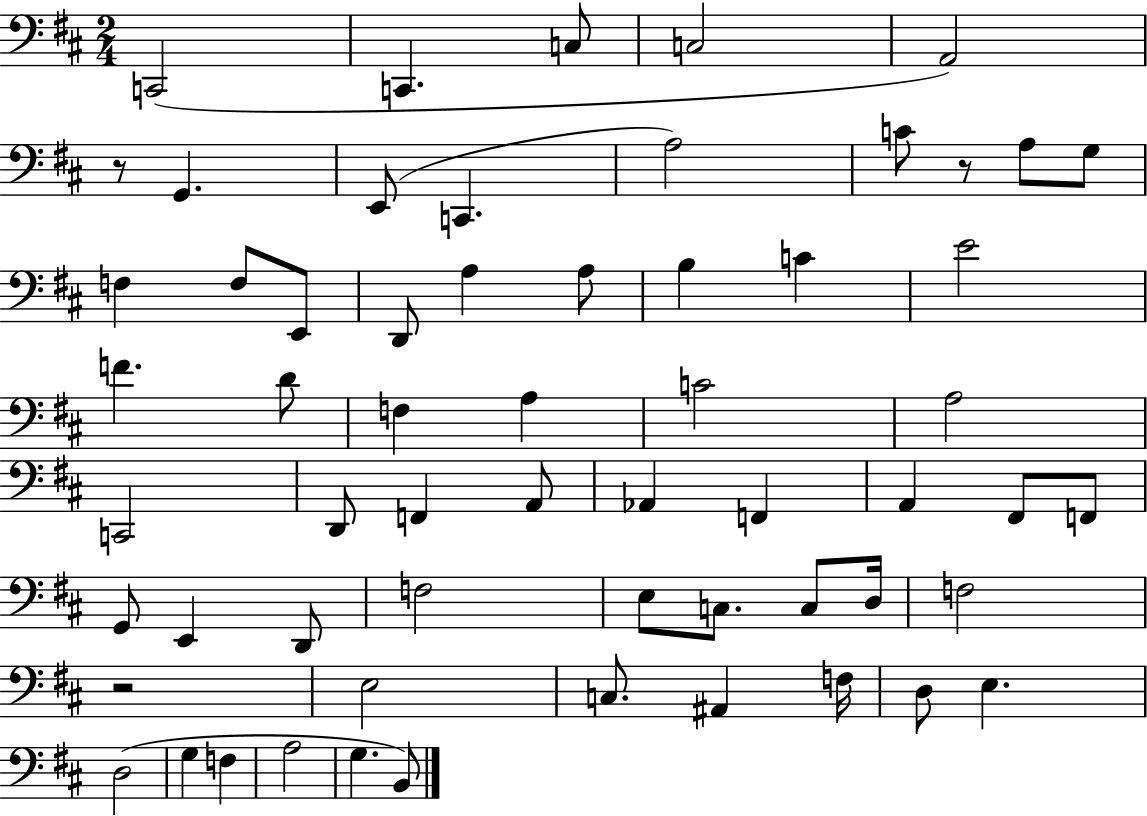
C2/h C2/q. C3/e C3/h A2/h R/e G2/q. E2/e C2/q. A3/h C4/e R/e A3/e G3/e F3/q F3/e E2/e D2/e A3/q A3/e B3/q C4/q E4/h F4/q. D4/e F3/q A3/q C4/h A3/h C2/h D2/e F2/q A2/e Ab2/q F2/q A2/q F#2/e F2/e G2/e E2/q D2/e F3/h E3/e C3/e. C3/e D3/s F3/h R/h E3/h C3/e. A#2/q F3/s D3/e E3/q. D3/h G3/q F3/q A3/h G3/q. B2/e